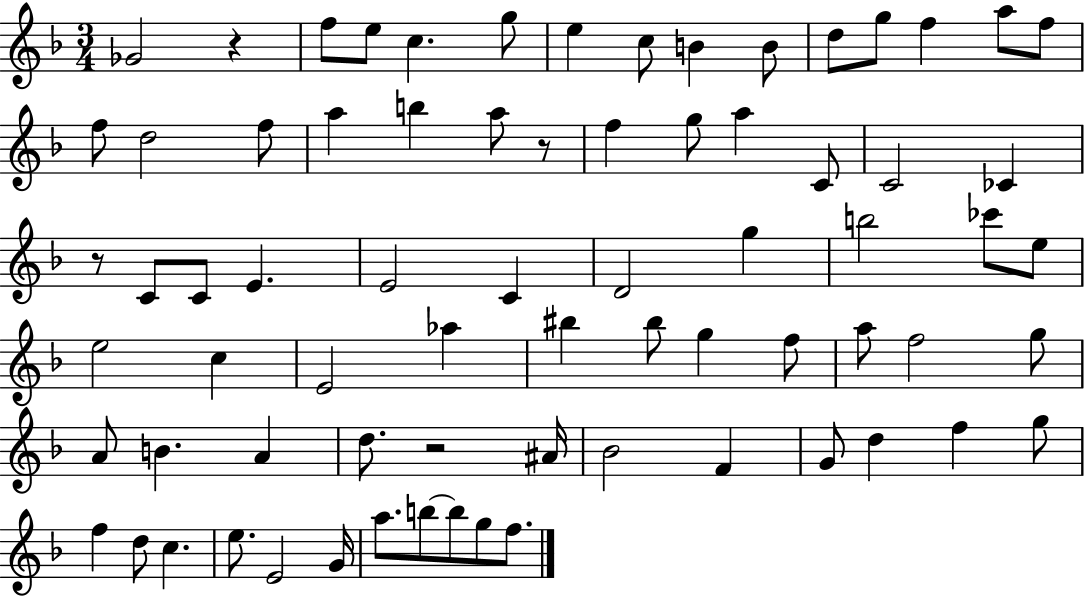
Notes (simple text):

Gb4/h R/q F5/e E5/e C5/q. G5/e E5/q C5/e B4/q B4/e D5/e G5/e F5/q A5/e F5/e F5/e D5/h F5/e A5/q B5/q A5/e R/e F5/q G5/e A5/q C4/e C4/h Cb4/q R/e C4/e C4/e E4/q. E4/h C4/q D4/h G5/q B5/h Cb6/e E5/e E5/h C5/q E4/h Ab5/q B#5/q B#5/e G5/q F5/e A5/e F5/h G5/e A4/e B4/q. A4/q D5/e. R/h A#4/s Bb4/h F4/q G4/e D5/q F5/q G5/e F5/q D5/e C5/q. E5/e. E4/h G4/s A5/e. B5/e B5/e G5/e F5/e.